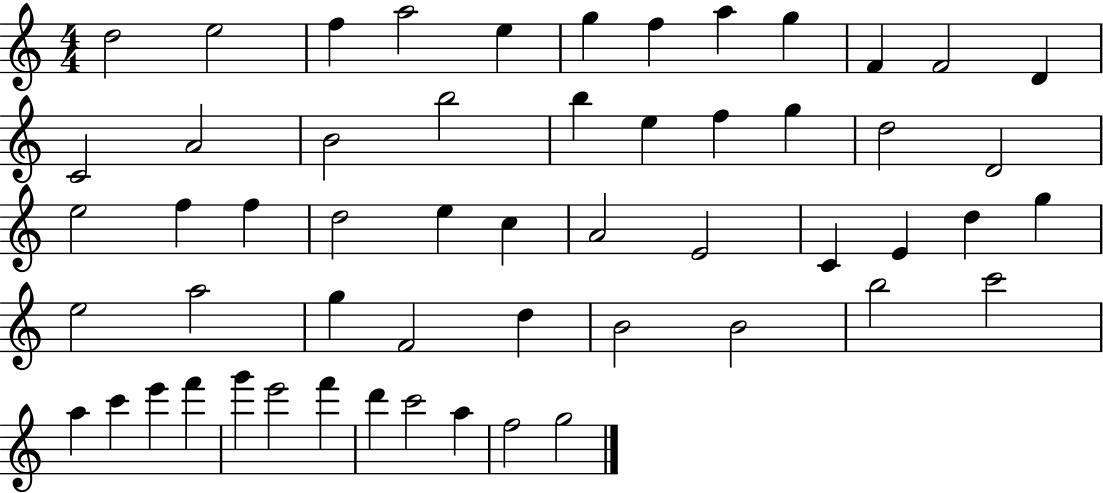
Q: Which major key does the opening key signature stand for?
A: C major